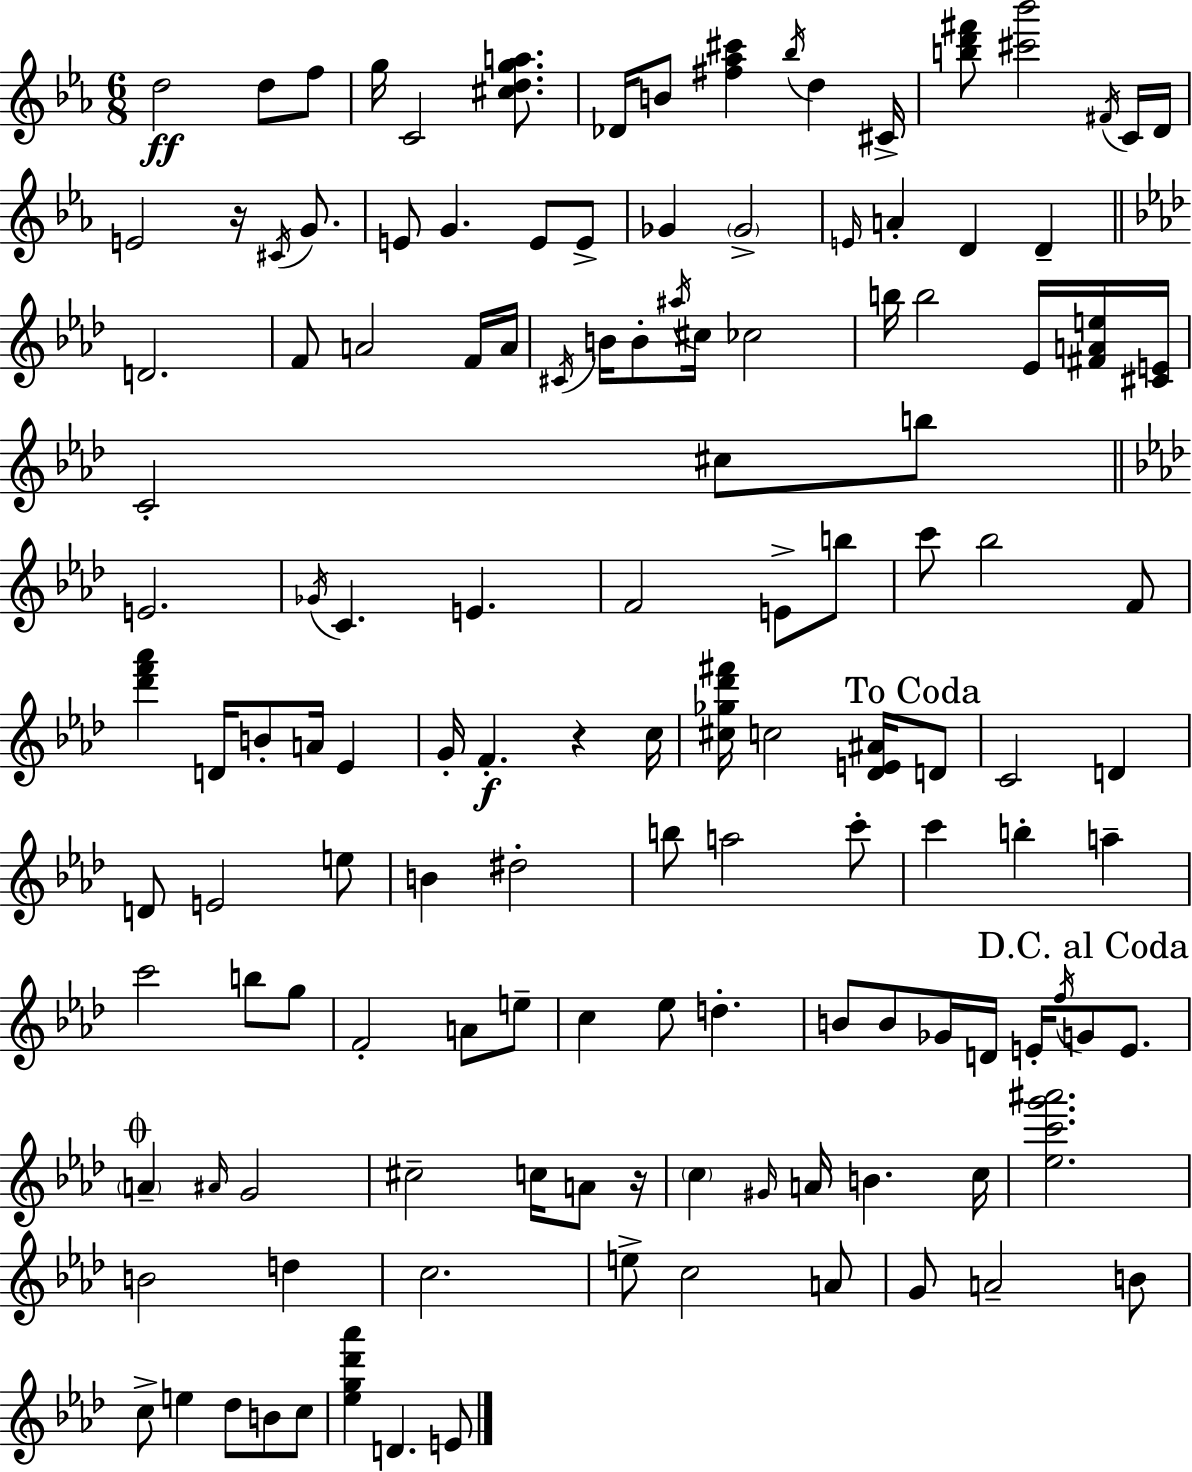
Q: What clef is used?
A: treble